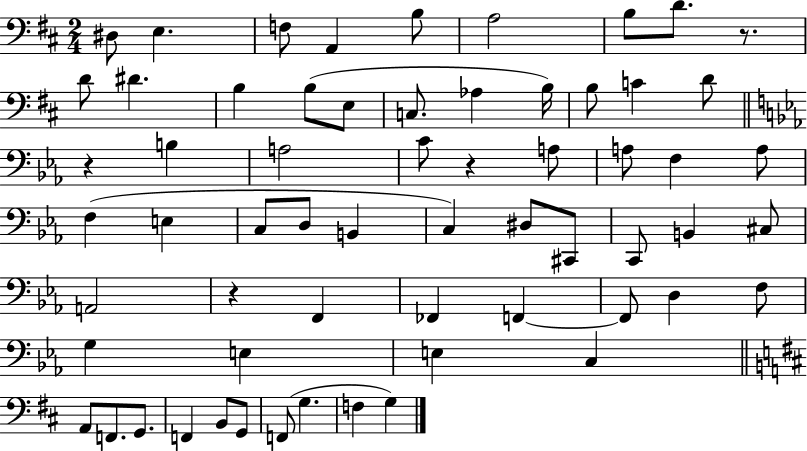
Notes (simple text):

D#3/e E3/q. F3/e A2/q B3/e A3/h B3/e D4/e. R/e. D4/e D#4/q. B3/q B3/e E3/e C3/e. Ab3/q B3/s B3/e C4/q D4/e R/q B3/q A3/h C4/e R/q A3/e A3/e F3/q A3/e F3/q E3/q C3/e D3/e B2/q C3/q D#3/e C#2/e C2/e B2/q C#3/e A2/h R/q F2/q Fb2/q F2/q F2/e D3/q F3/e G3/q E3/q E3/q C3/q A2/e F2/e. G2/e. F2/q B2/e G2/e F2/e G3/q. F3/q G3/q